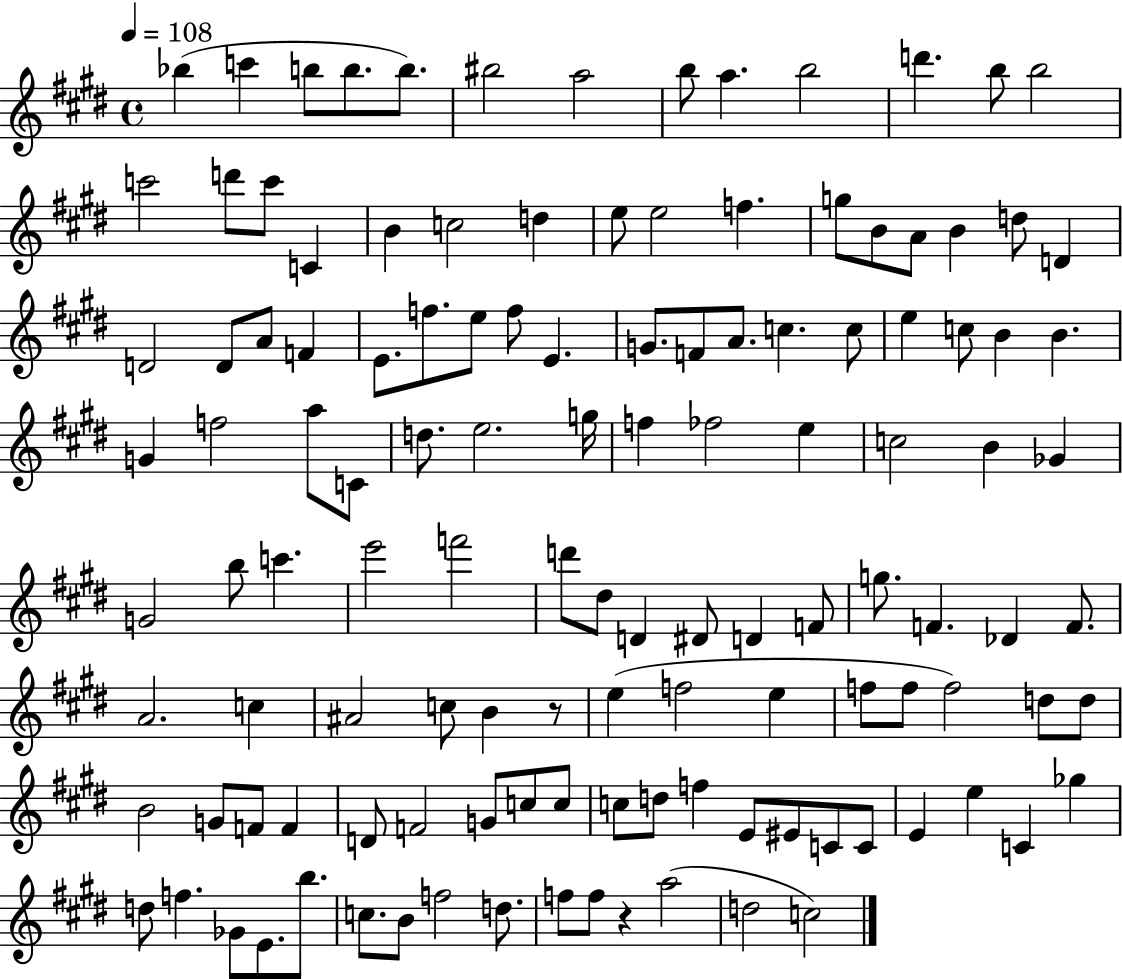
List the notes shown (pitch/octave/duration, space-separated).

Bb5/q C6/q B5/e B5/e. B5/e. B#5/h A5/h B5/e A5/q. B5/h D6/q. B5/e B5/h C6/h D6/e C6/e C4/q B4/q C5/h D5/q E5/e E5/h F5/q. G5/e B4/e A4/e B4/q D5/e D4/q D4/h D4/e A4/e F4/q E4/e. F5/e. E5/e F5/e E4/q. G4/e. F4/e A4/e. C5/q. C5/e E5/q C5/e B4/q B4/q. G4/q F5/h A5/e C4/e D5/e. E5/h. G5/s F5/q Fb5/h E5/q C5/h B4/q Gb4/q G4/h B5/e C6/q. E6/h F6/h D6/e D#5/e D4/q D#4/e D4/q F4/e G5/e. F4/q. Db4/q F4/e. A4/h. C5/q A#4/h C5/e B4/q R/e E5/q F5/h E5/q F5/e F5/e F5/h D5/e D5/e B4/h G4/e F4/e F4/q D4/e F4/h G4/e C5/e C5/e C5/e D5/e F5/q E4/e E#4/e C4/e C4/e E4/q E5/q C4/q Gb5/q D5/e F5/q. Gb4/e E4/e. B5/e. C5/e. B4/e F5/h D5/e. F5/e F5/e R/q A5/h D5/h C5/h